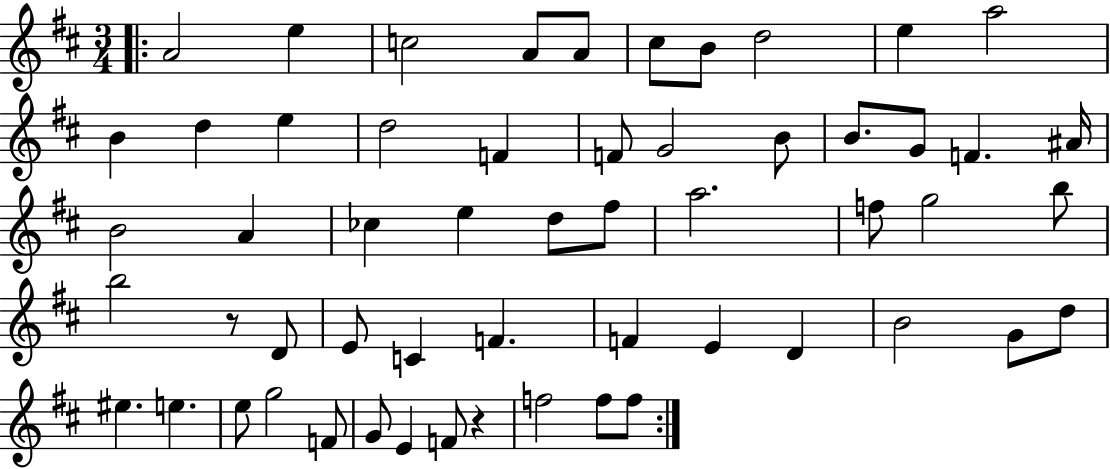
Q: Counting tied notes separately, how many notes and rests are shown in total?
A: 56